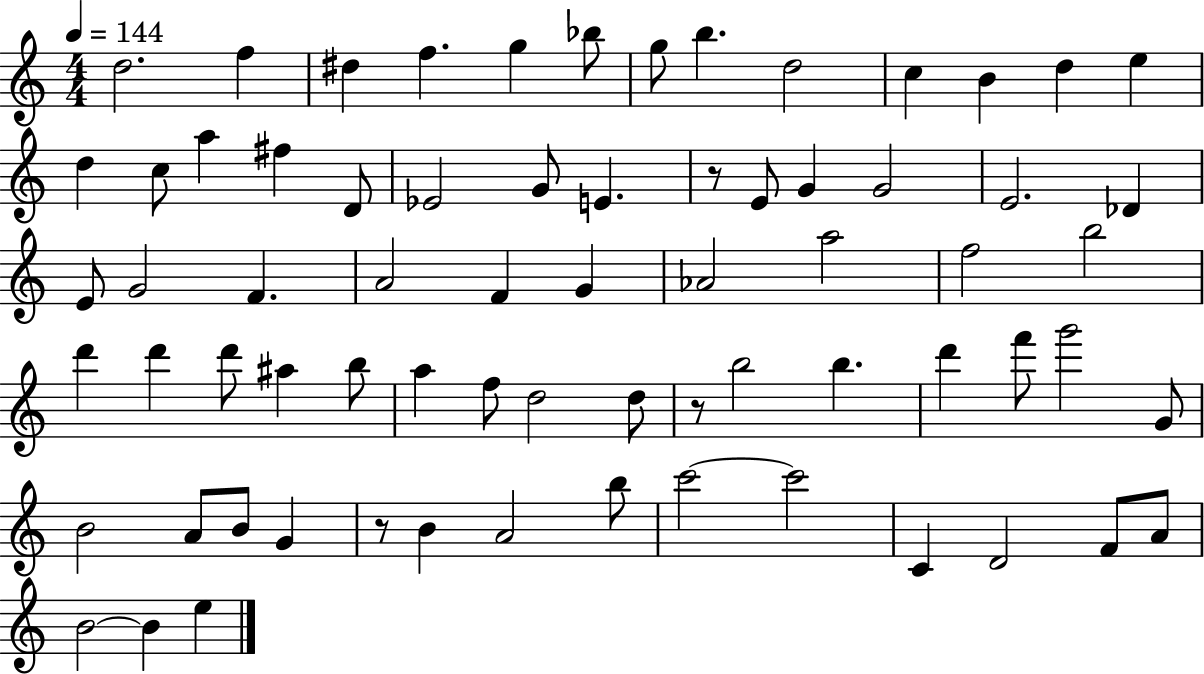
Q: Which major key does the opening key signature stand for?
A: C major